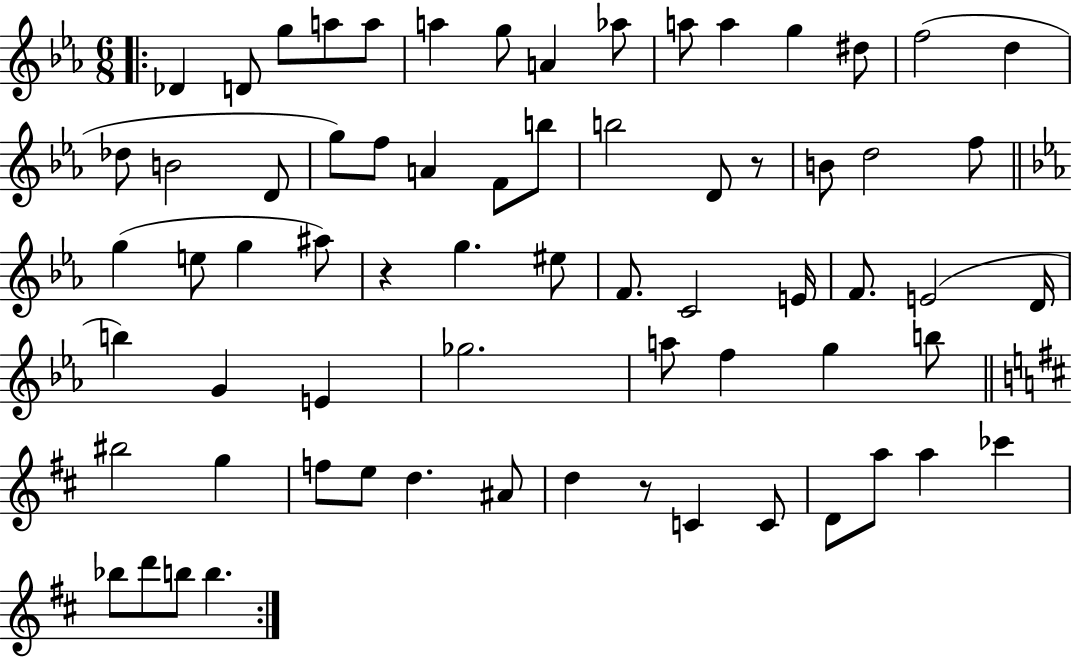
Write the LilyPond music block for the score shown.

{
  \clef treble
  \numericTimeSignature
  \time 6/8
  \key ees \major
  \repeat volta 2 { \bar ".|:" des'4 d'8 g''8 a''8 a''8 | a''4 g''8 a'4 aes''8 | a''8 a''4 g''4 dis''8 | f''2( d''4 | \break des''8 b'2 d'8 | g''8) f''8 a'4 f'8 b''8 | b''2 d'8 r8 | b'8 d''2 f''8 | \break \bar "||" \break \key ees \major g''4( e''8 g''4 ais''8) | r4 g''4. eis''8 | f'8. c'2 e'16 | f'8. e'2( d'16 | \break b''4) g'4 e'4 | ges''2. | a''8 f''4 g''4 b''8 | \bar "||" \break \key b \minor bis''2 g''4 | f''8 e''8 d''4. ais'8 | d''4 r8 c'4 c'8 | d'8 a''8 a''4 ces'''4 | \break bes''8 d'''8 b''8 b''4. | }
}